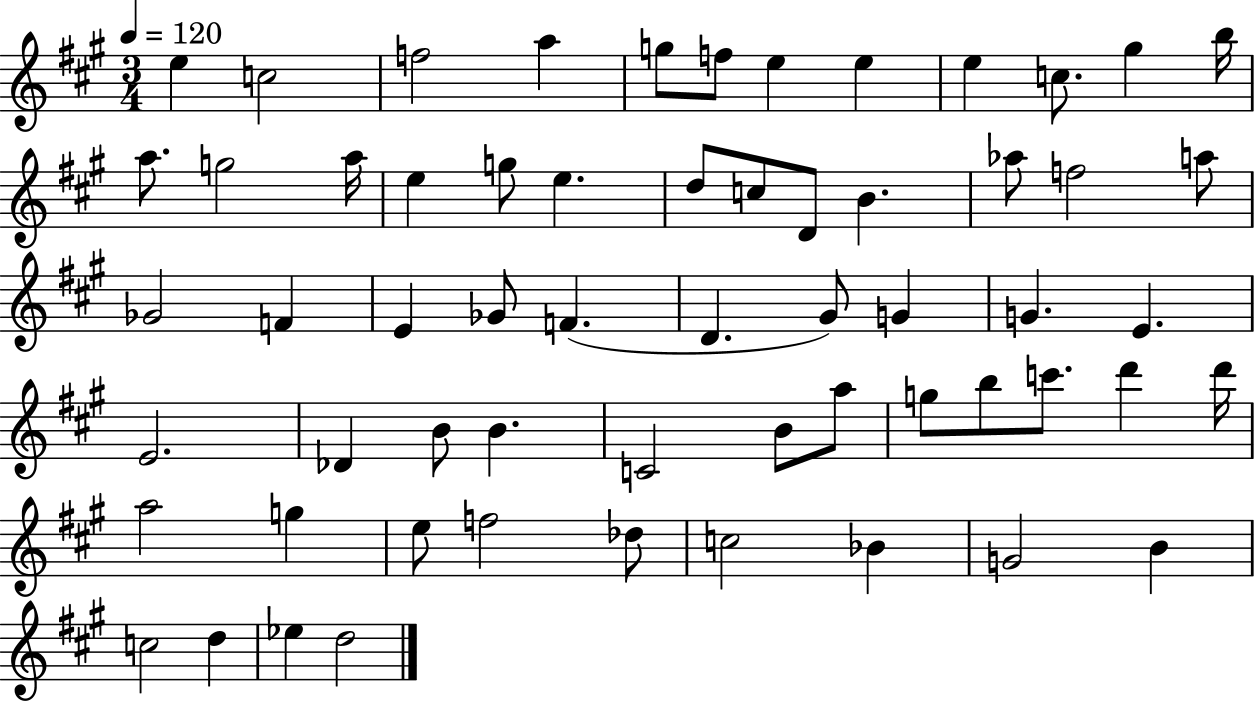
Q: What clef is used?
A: treble